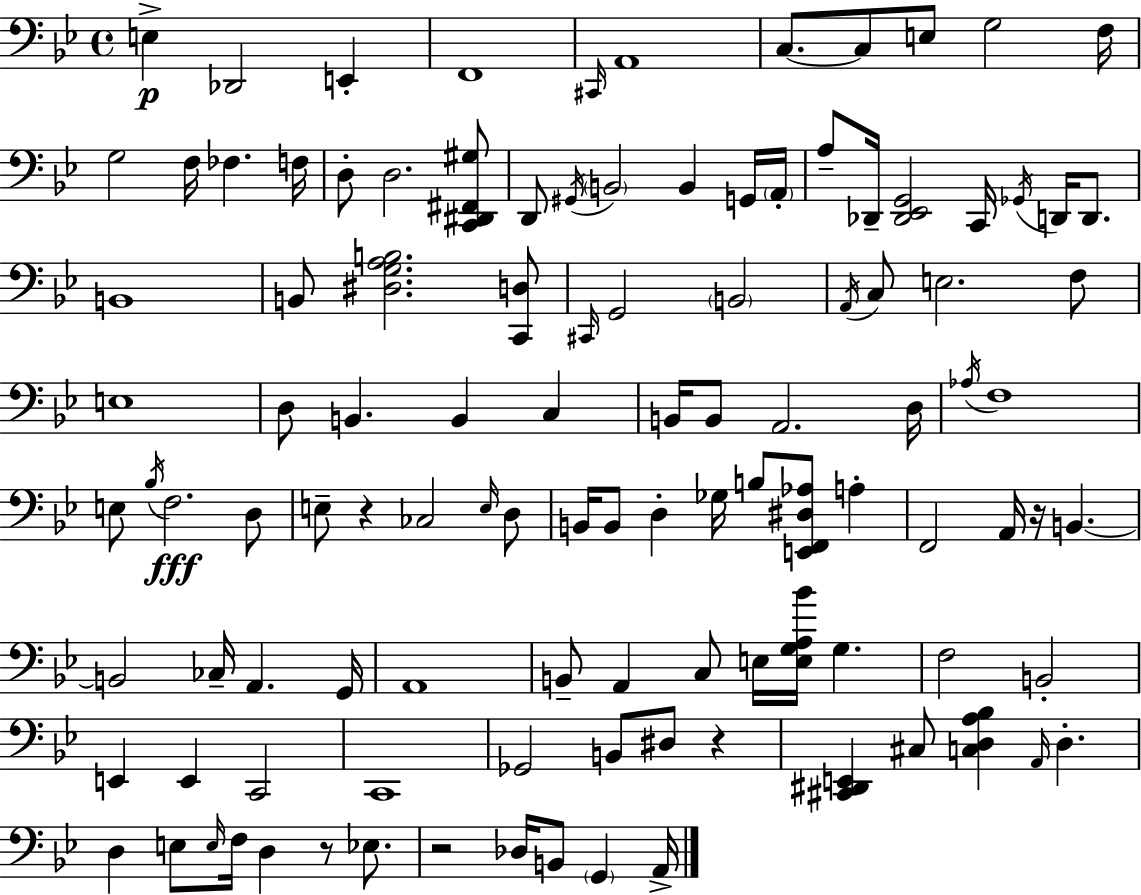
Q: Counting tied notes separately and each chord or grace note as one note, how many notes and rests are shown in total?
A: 111